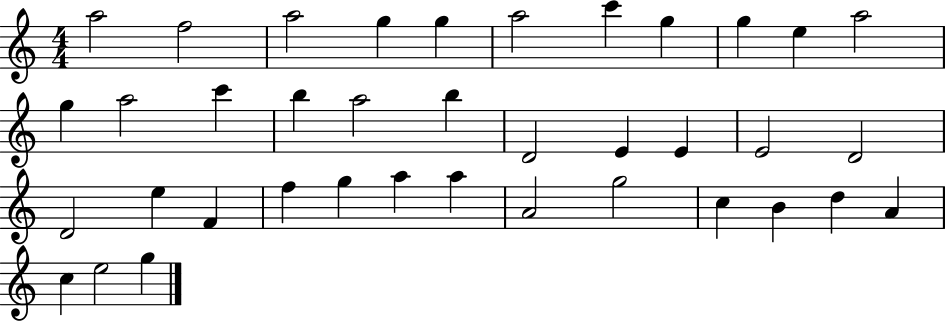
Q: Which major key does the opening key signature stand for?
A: C major